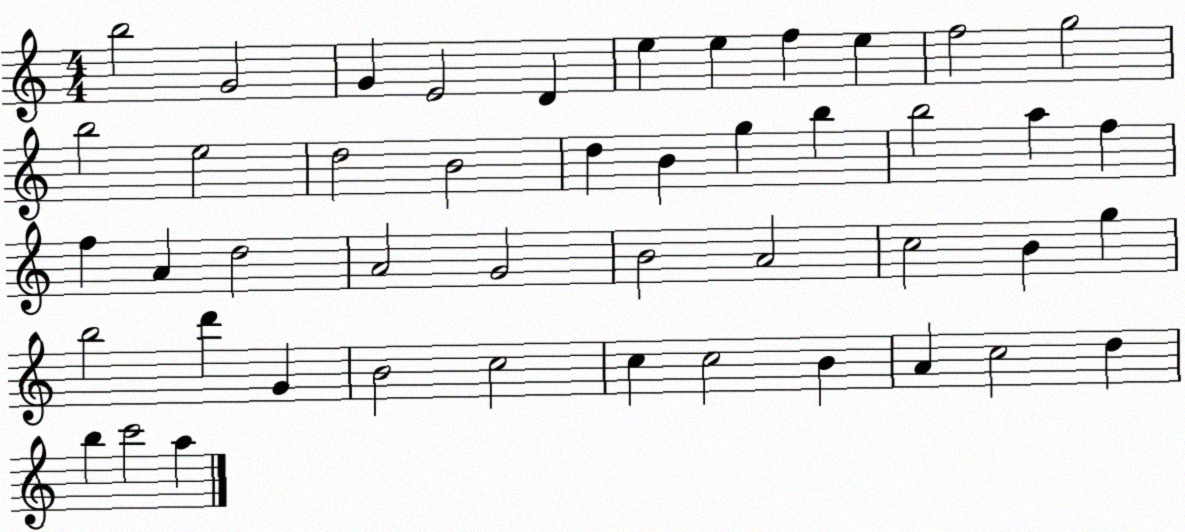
X:1
T:
M:4/4
L:1/8
K:C
b4 G4 | G2 E4 D2 | e2 e2 f2 e2 | f4 g4 |
b4 e4 | d4 B4 | d2 B2 g2 b2 | b4 a2 f2 |
f2 A2 d4 | A4 G4 | B4 A4 | c4 B2 g2 |
b4 d'2 G2 | B4 c4 | c2 c4 B2 | A2 c4 d2 |
b2 c'4 a2 |]